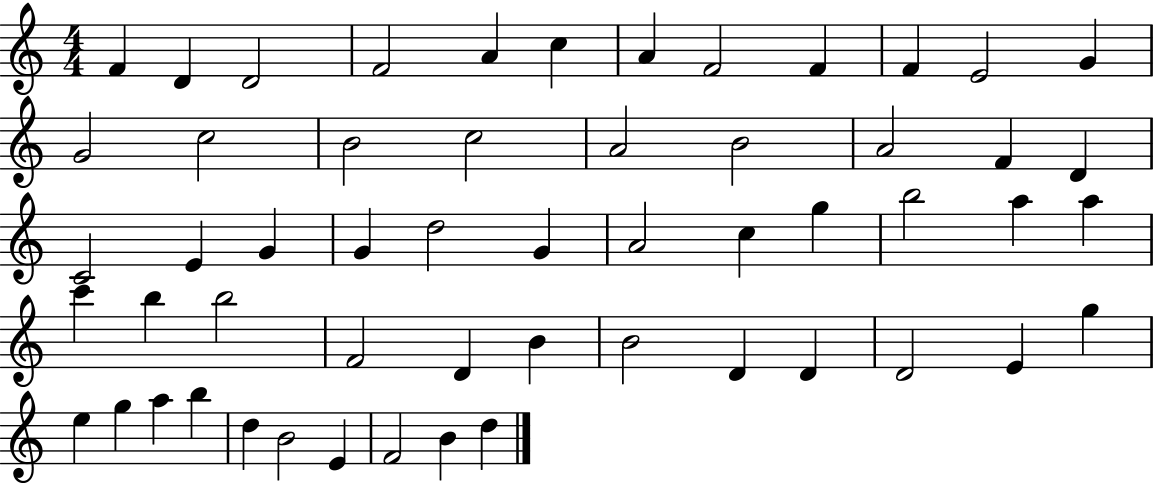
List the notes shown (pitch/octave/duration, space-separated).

F4/q D4/q D4/h F4/h A4/q C5/q A4/q F4/h F4/q F4/q E4/h G4/q G4/h C5/h B4/h C5/h A4/h B4/h A4/h F4/q D4/q C4/h E4/q G4/q G4/q D5/h G4/q A4/h C5/q G5/q B5/h A5/q A5/q C6/q B5/q B5/h F4/h D4/q B4/q B4/h D4/q D4/q D4/h E4/q G5/q E5/q G5/q A5/q B5/q D5/q B4/h E4/q F4/h B4/q D5/q